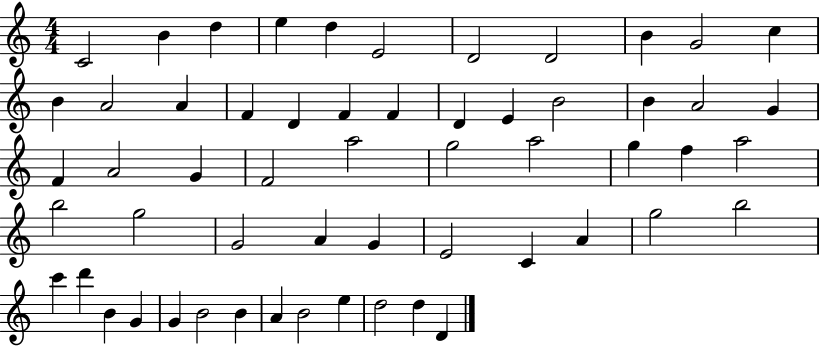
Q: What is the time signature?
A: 4/4